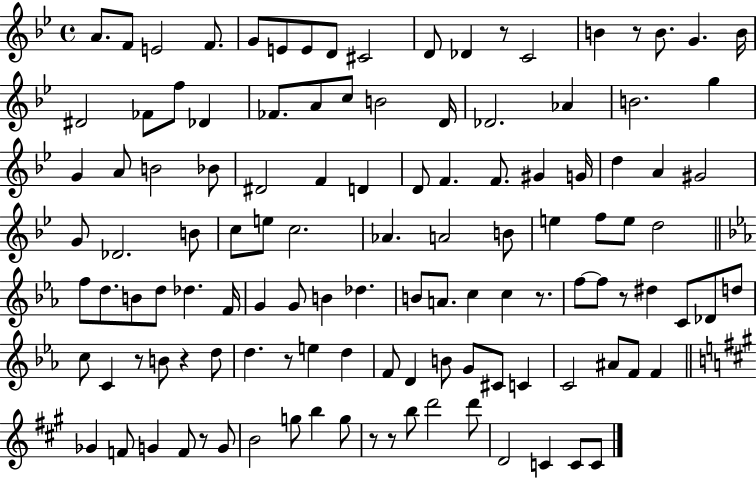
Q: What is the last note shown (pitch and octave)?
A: C4